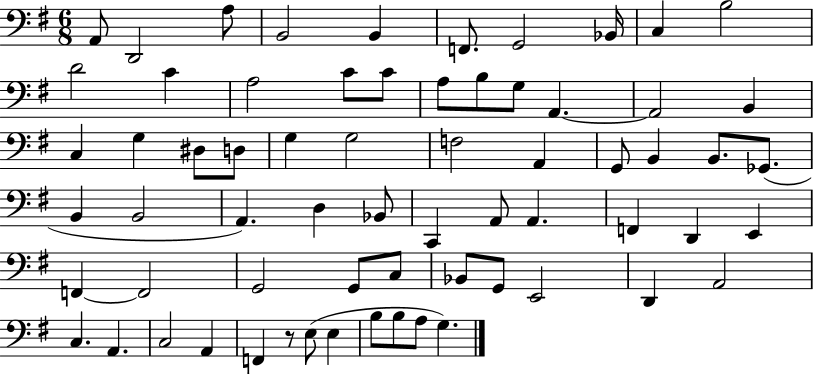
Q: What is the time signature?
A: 6/8